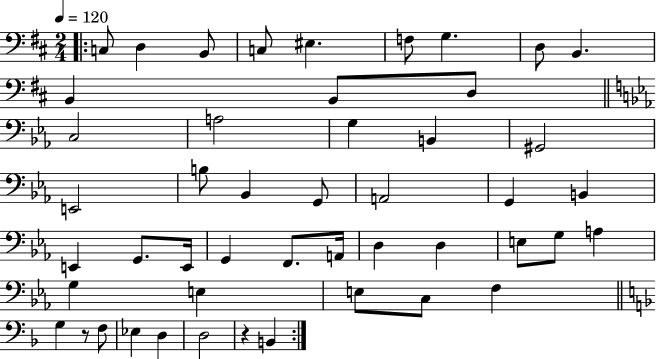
X:1
T:
M:2/4
L:1/8
Q:1/4=120
K:D clef=bass
|: =C, D,2 B,, | =C, ^E,3 | =F, G,3 | D, B,,3 |
B,,2 B,, D, ||
K:Eb clef=bass
C,4 | =A,4 | G,2 =B,,2 | ^G,,4 |
=E,,4 | =B, _B,,2 G,, | =A,,4 | G,,2 =B,,2 |
=E,,2 G,,3/2 =E,,/2 | G,,2 F,,3/2 =A,,/2 | D,2 D,2 | =E, G, =A,2 |
G,2 =E,2 | =E, C, F,2 ||
K:Dm clef=bass
G,2 z F, | _E,2 D,2 | D,4 | z2 =B,,2 :|